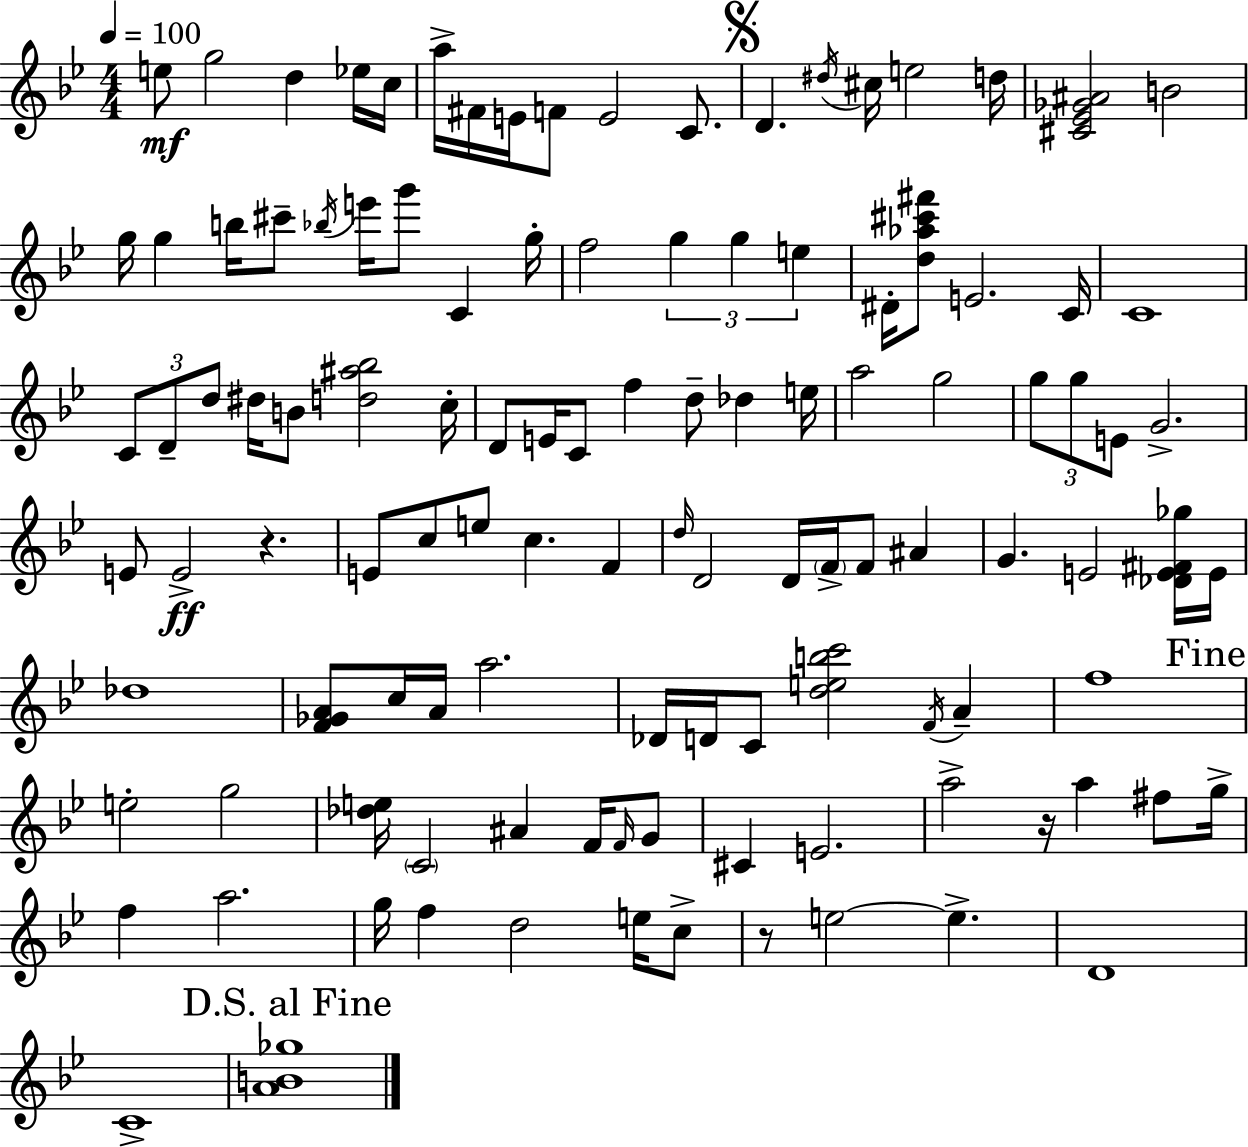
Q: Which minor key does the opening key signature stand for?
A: G minor